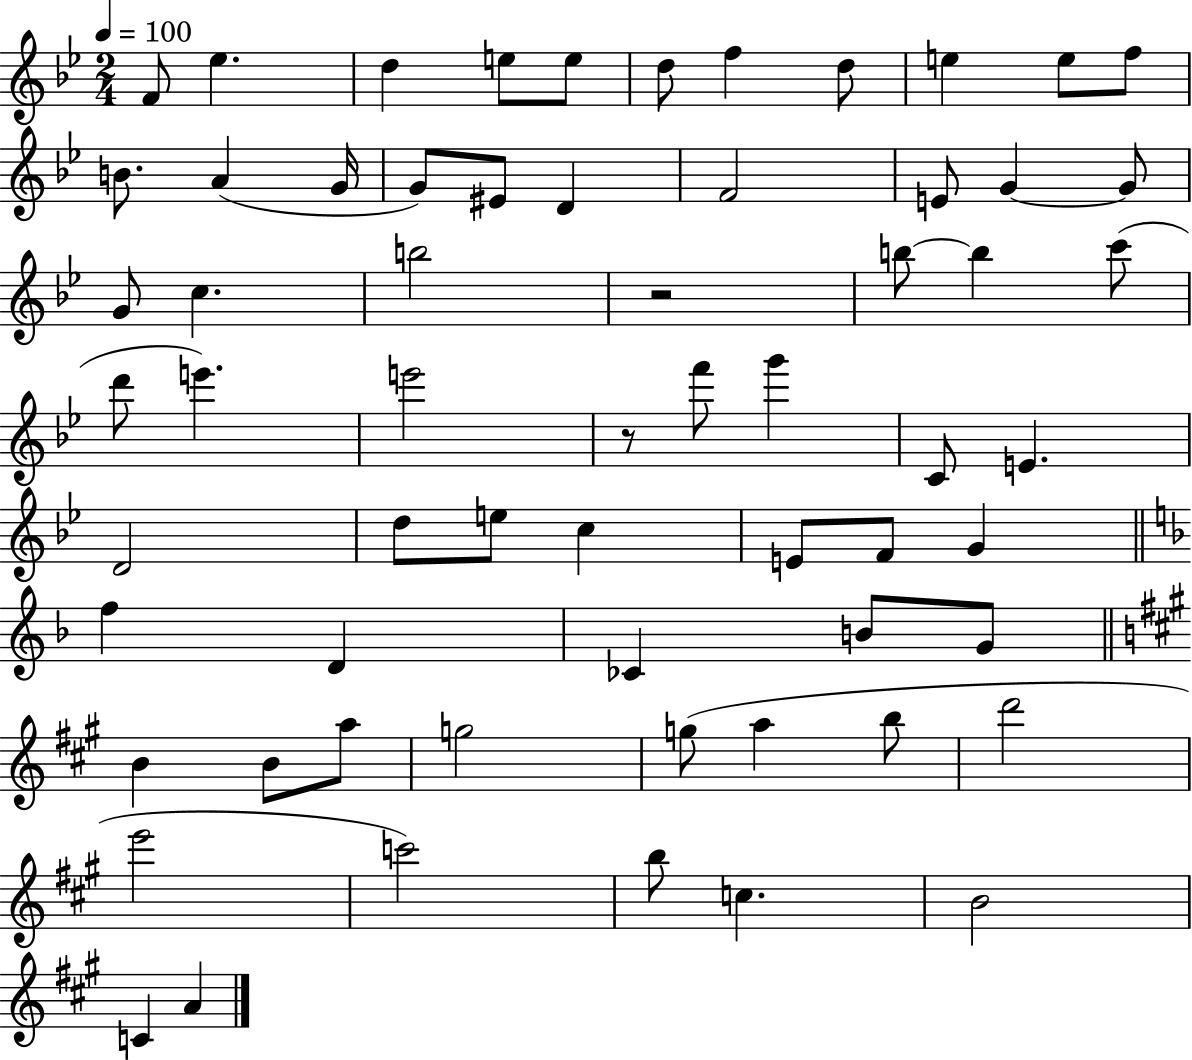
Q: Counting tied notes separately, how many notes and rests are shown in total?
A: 63